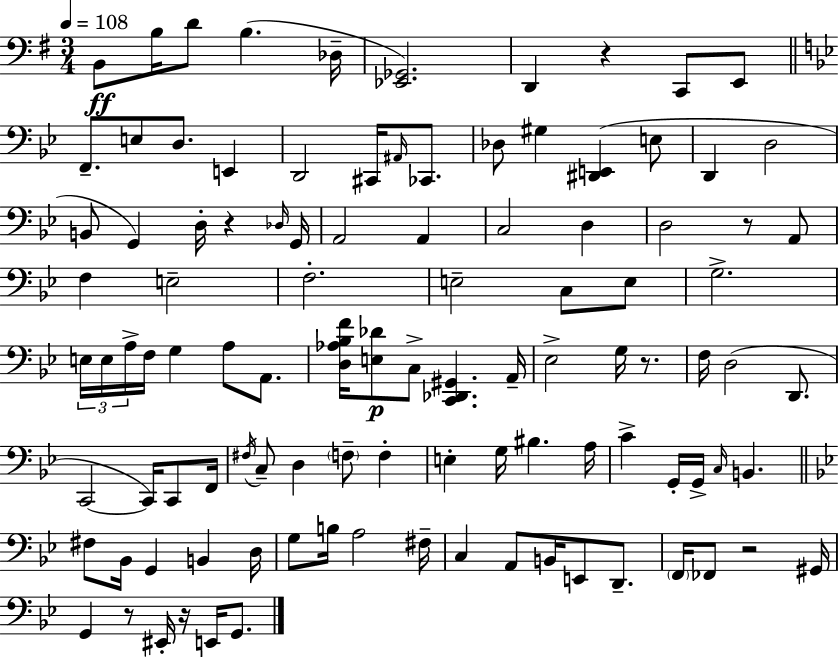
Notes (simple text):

B2/e B3/s D4/e B3/q. Db3/s [Eb2,Gb2]/h. D2/q R/q C2/e E2/e F2/e. E3/e D3/e. E2/q D2/h C#2/s {A#2/s} Cb2/e. Db3/e G#3/q [D#2,E2]/q E3/e D2/q D3/h B2/e G2/q D3/s R/q {Db3/s} G2/s A2/h A2/q C3/h D3/q D3/h R/e A2/e F3/q E3/h F3/h. E3/h C3/e E3/e G3/h. 3(E3/s E3/s A3/s) F3/s G3/q A3/e A2/e. [D3,Ab3,Bb3,F4]/s [E3,Db4]/e C3/e [C2,Db2,G#2]/q. A2/s Eb3/h G3/s R/e. F3/s D3/h D2/e. C2/h C2/s C2/e F2/s {F#3/s} C3/e D3/q F3/e F3/q E3/q G3/s B#3/q. A3/s C4/q G2/s G2/s {C3/s} B2/q. F#3/e Bb2/s G2/q B2/q D3/s G3/e B3/s A3/h F#3/s C3/q A2/e B2/s E2/e D2/e. F2/s Fb2/e R/h G#2/s G2/q R/e E#2/s R/s E2/s G2/e.